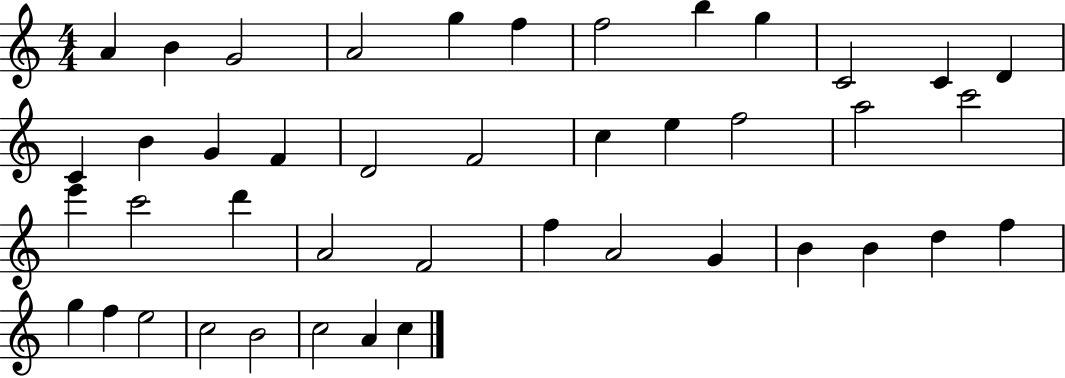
{
  \clef treble
  \numericTimeSignature
  \time 4/4
  \key c \major
  a'4 b'4 g'2 | a'2 g''4 f''4 | f''2 b''4 g''4 | c'2 c'4 d'4 | \break c'4 b'4 g'4 f'4 | d'2 f'2 | c''4 e''4 f''2 | a''2 c'''2 | \break e'''4 c'''2 d'''4 | a'2 f'2 | f''4 a'2 g'4 | b'4 b'4 d''4 f''4 | \break g''4 f''4 e''2 | c''2 b'2 | c''2 a'4 c''4 | \bar "|."
}